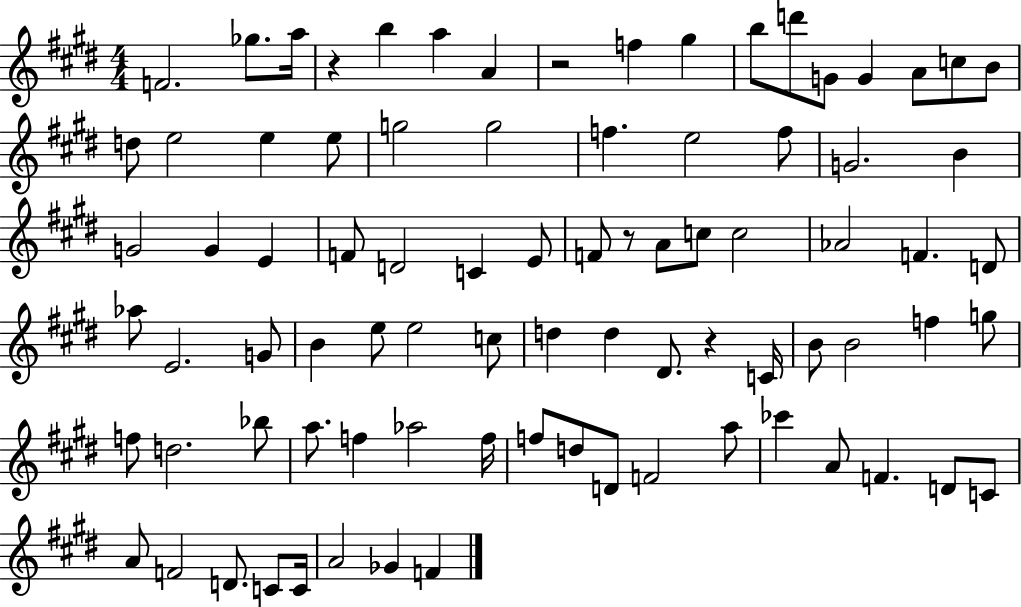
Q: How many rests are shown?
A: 4